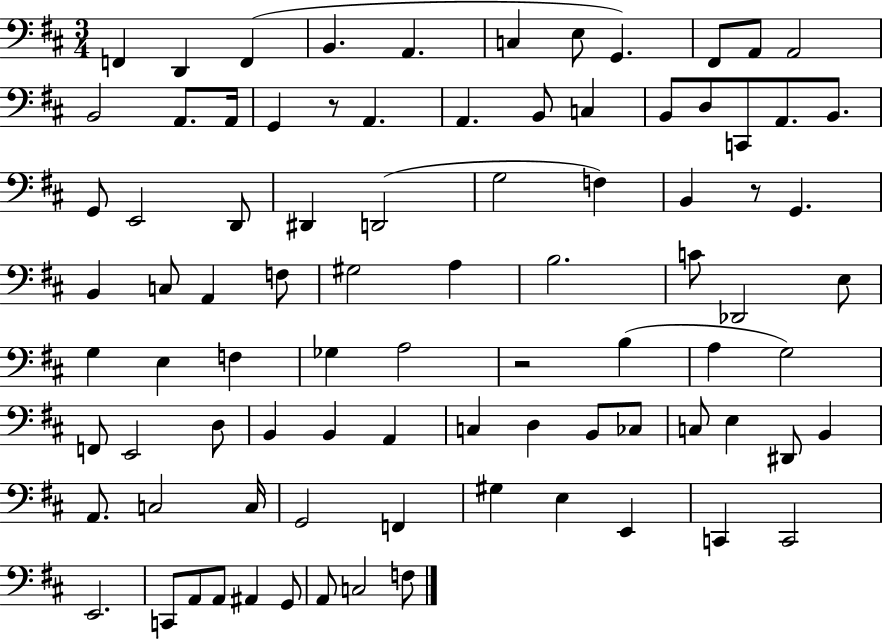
{
  \clef bass
  \numericTimeSignature
  \time 3/4
  \key d \major
  f,4 d,4 f,4( | b,4. a,4. | c4 e8 g,4.) | fis,8 a,8 a,2 | \break b,2 a,8. a,16 | g,4 r8 a,4. | a,4. b,8 c4 | b,8 d8 c,8 a,8. b,8. | \break g,8 e,2 d,8 | dis,4 d,2( | g2 f4) | b,4 r8 g,4. | \break b,4 c8 a,4 f8 | gis2 a4 | b2. | c'8 des,2 e8 | \break g4 e4 f4 | ges4 a2 | r2 b4( | a4 g2) | \break f,8 e,2 d8 | b,4 b,4 a,4 | c4 d4 b,8 ces8 | c8 e4 dis,8 b,4 | \break a,8. c2 c16 | g,2 f,4 | gis4 e4 e,4 | c,4 c,2 | \break e,2. | c,8 a,8 a,8 ais,4 g,8 | a,8 c2 f8 | \bar "|."
}